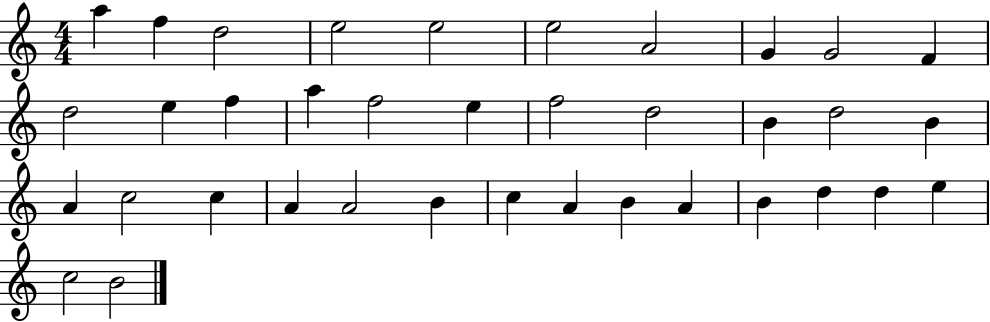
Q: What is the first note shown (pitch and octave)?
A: A5